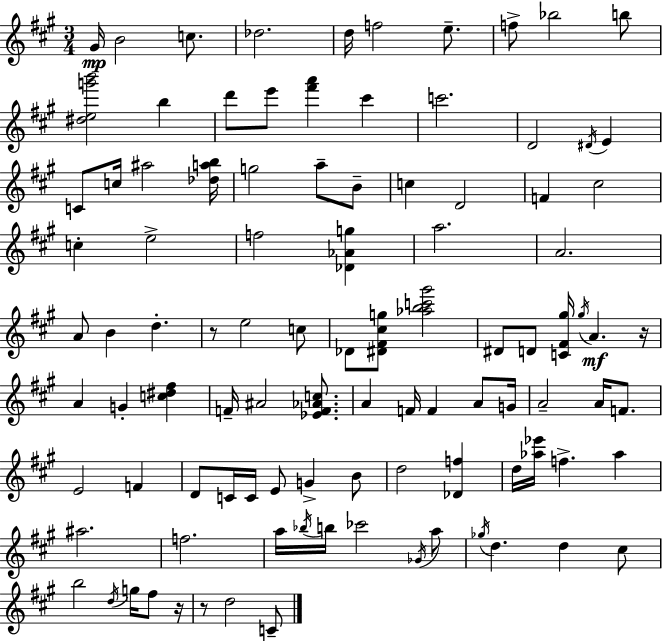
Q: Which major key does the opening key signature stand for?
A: A major